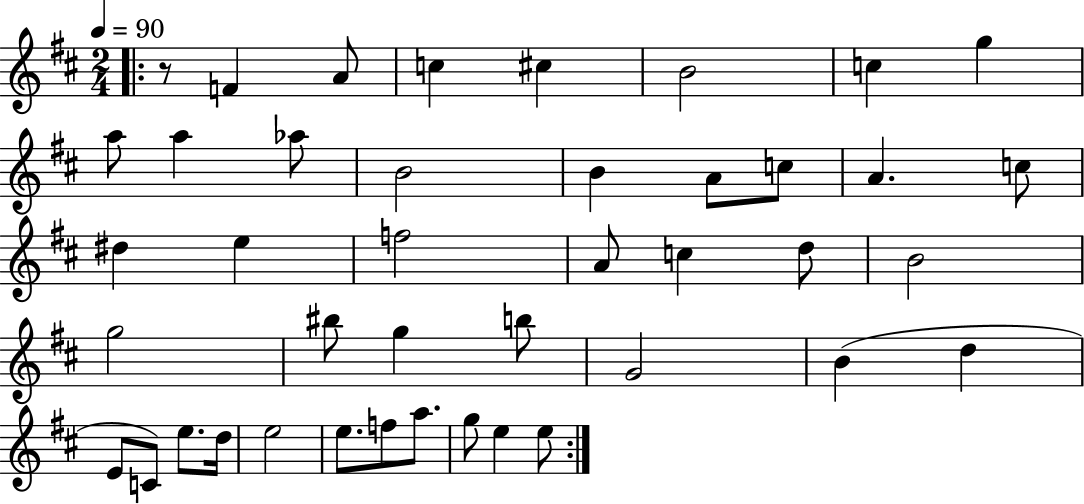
R/e F4/q A4/e C5/q C#5/q B4/h C5/q G5/q A5/e A5/q Ab5/e B4/h B4/q A4/e C5/e A4/q. C5/e D#5/q E5/q F5/h A4/e C5/q D5/e B4/h G5/h B#5/e G5/q B5/e G4/h B4/q D5/q E4/e C4/e E5/e. D5/s E5/h E5/e. F5/e A5/e. G5/e E5/q E5/e